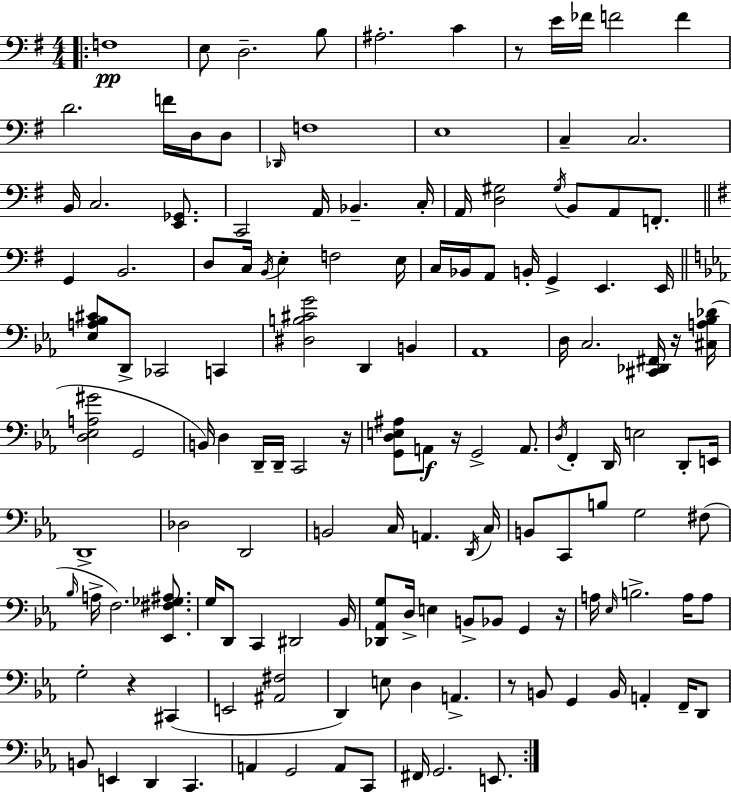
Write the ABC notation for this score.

X:1
T:
M:4/4
L:1/8
K:Em clef=bass
|: !pp!=F,8 | E, !tenuto!D,6 B, | .^A,6 C2 | z E/2 _F/2 =F4 =F2 |
D6 =F/2 D,/2 D, | {_D,,/2} =F,8 | E,8 | !tenuto!C,2 C,6 |
B,,/2 C,6 [E,,_G,,]3/2 | C,,4 A,,/2 !tenuto!_B,,3 .C,/2 | A,,/2 [D,^G,]4 {/^G,/2} B,, A,, .=F,,3/2 ||
K:G clef=bass
G,,2 B,,6 | D, C,/2 {/B,,/2} .E,2 =F,4 E,/2 | C,/2 _B,,/2 A,, .=B,,/2 !accent!G,,2 E,,3 E,,/2 ||
K:Eb clef=bass
[E,=A,B,^C] !accent!D,, _C,,4 =C,,2 | [^D,=B,^CG]4 =D,,2 =B,,2 | A,,8 | D,/2 C,6 [^C,,_D,,^F,,]/2 z/2 ([^C,=A,B,_D]/2 |
[D,E,=A,^G]4 =G,,4 | =B,,/2) D,2 !tenuto!D,,/2 !tenuto!D,,/2 C,,4 z/2 | [G,,D,=E,^A,] !f!=A,, z/2 !accent!G,,4 =A,,3/2 | {/D,/2} .F,,2 D,,/2 =E,4 .D,, =E,,/2 |
!accent!D,,8 | _D,4 =D,,4 | =B,,4 C,/2 =A,,3 {/D,,/2} C,/2 | =B,, C,, =B, G,4 (^F, |
{B,/2} !accent!=A,/2 F,6) [E,,^F,_G,^A,]3/2 | G,/2 D,, C,,2 ^D,,4 B,,/2 | [_D,,A,,G,] !accent!=D,/2 =E,2 !accent!=B,, _B,, G,,2 z/2 | =A,/2 {E,/2} !accent!=B,6 =A,/2 =A, |
.G,4 z2 (^C,,2 | =E,,4 [^A,,^F,]4 | D,,2) =E, D,2 !accent!=A,,3 | z =B,, G,,2 =B,,/2 .=A,,2 !tenuto!F,,/2 D,, |
=B,, =E,,2 D,,2 C,,3 | =A,,2 G,,4 =A,, C,, | ^F,,/2 G,,6 =E,,3/2 :|